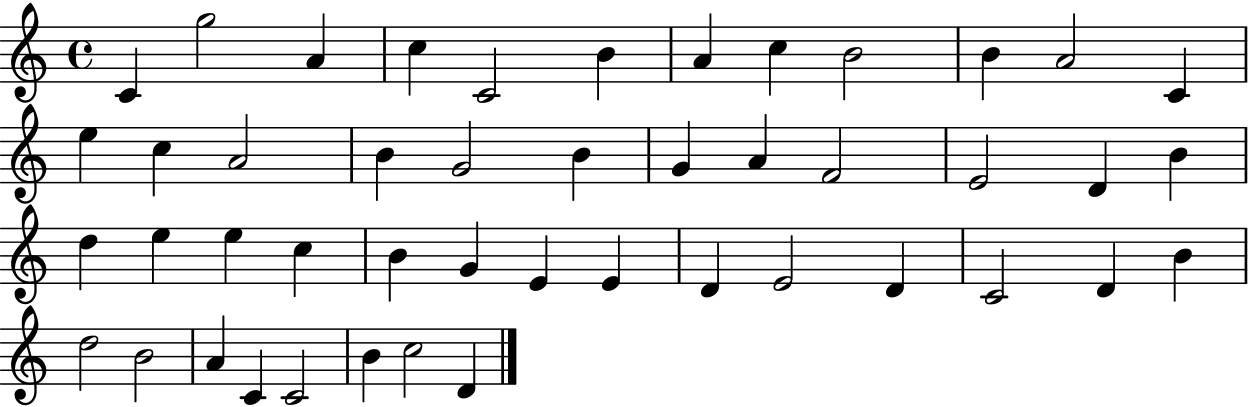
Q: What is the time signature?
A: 4/4